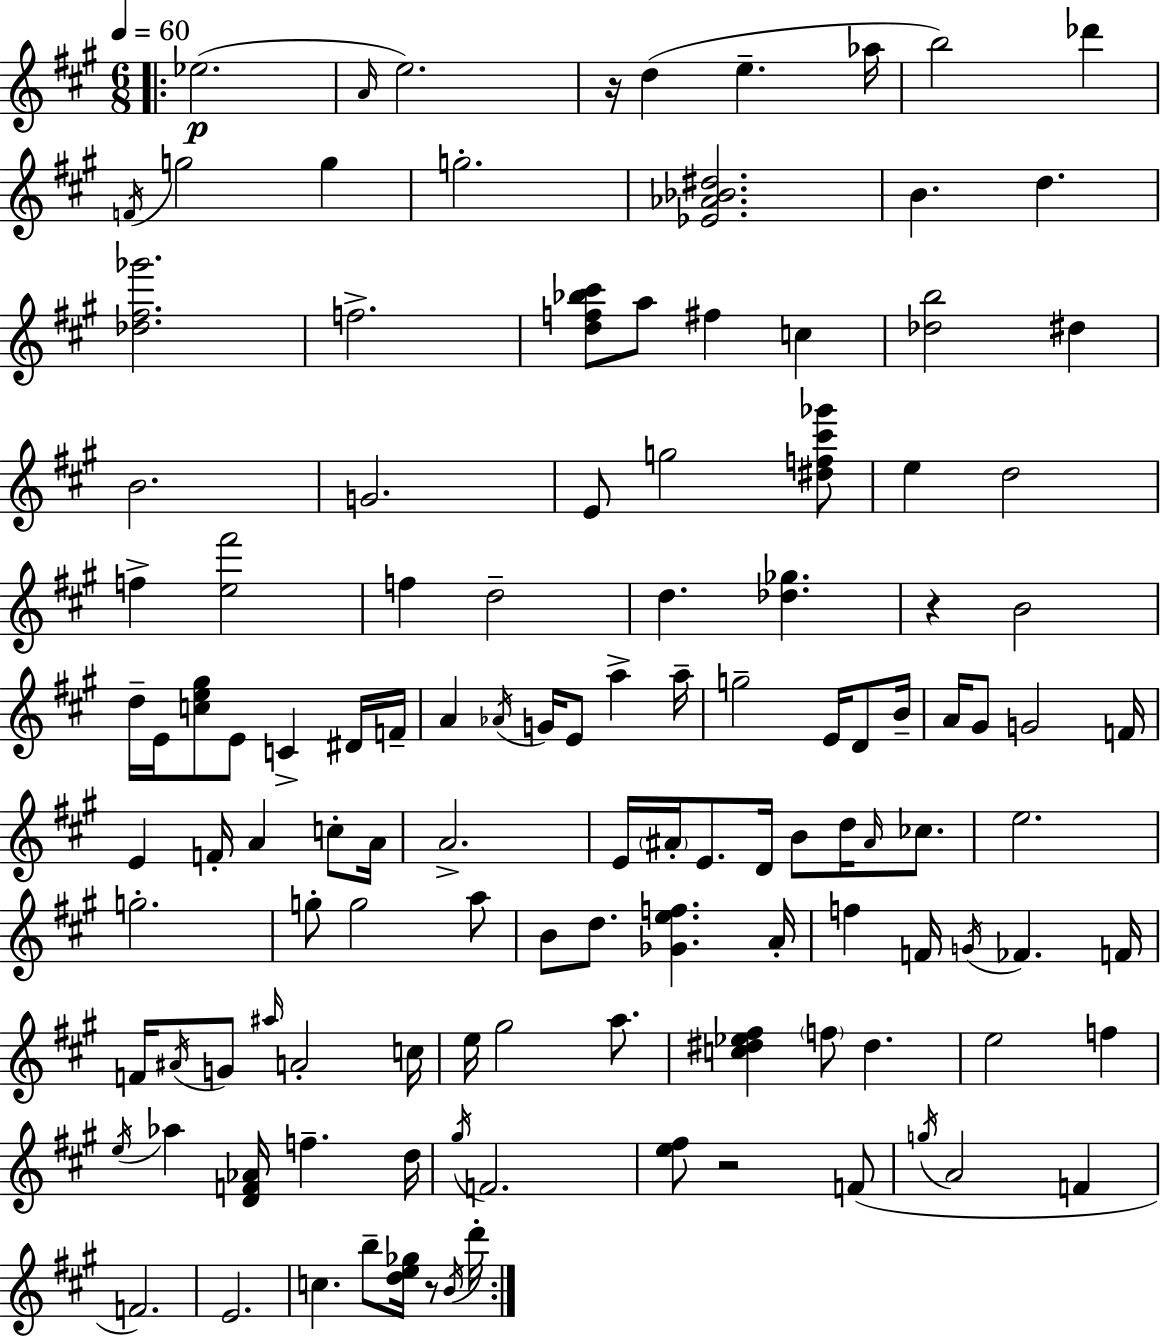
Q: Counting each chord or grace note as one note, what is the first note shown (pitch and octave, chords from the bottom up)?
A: Eb5